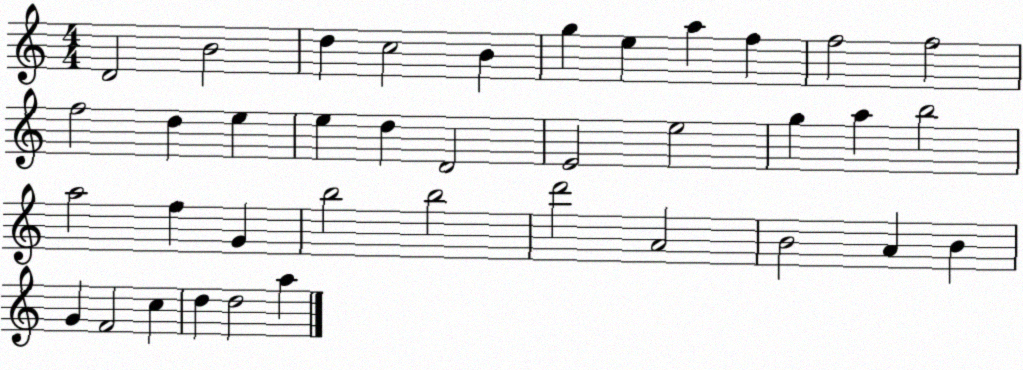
X:1
T:
M:4/4
L:1/8
K:C
D4 B4 | d2 c4 B2 | g2 e2 a2 f2 | f4 f4 |
f4 d2 e2 | e2 d2 D4 | E4 e4 | g2 a2 b4 |
a4 f2 G2 | b4 b4 | d'4 A4 | B4 A2 B2 |
G2 F4 c2 | d2 d4 a2 |]